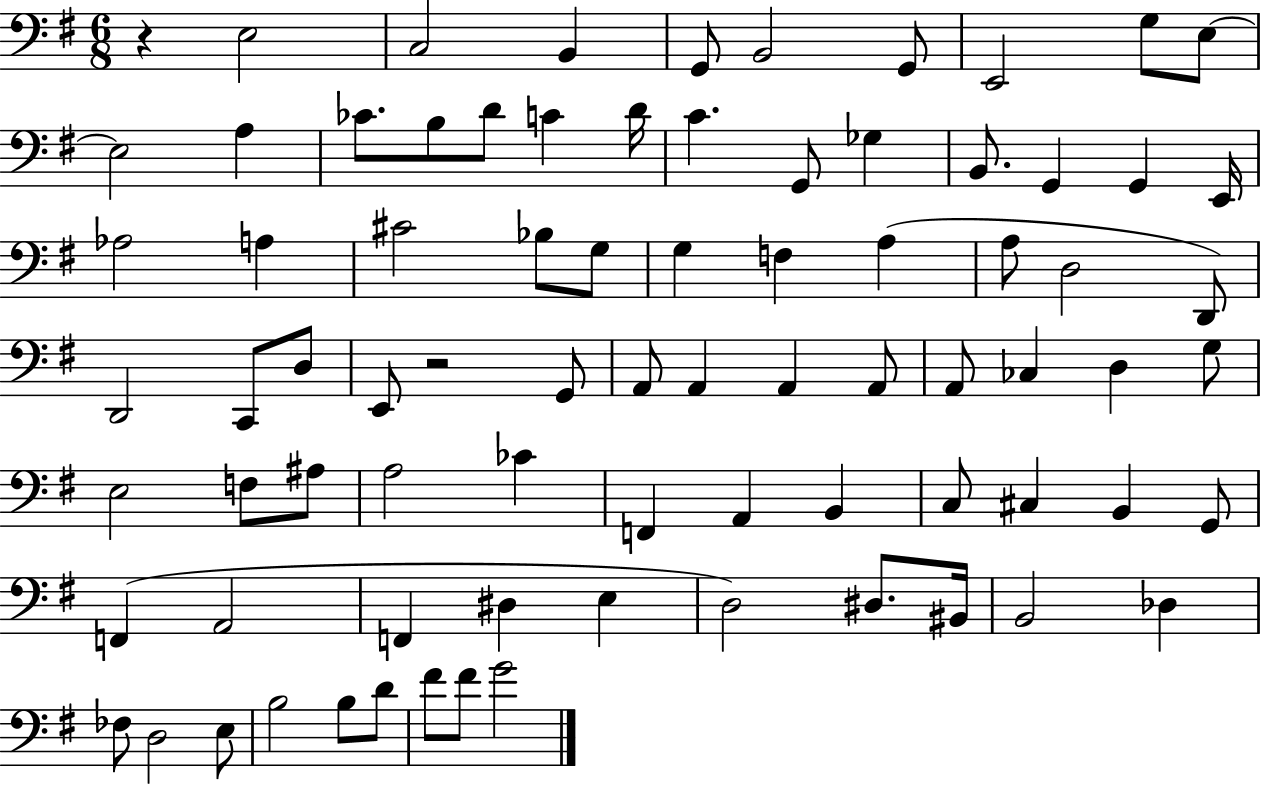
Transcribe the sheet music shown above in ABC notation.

X:1
T:
M:6/8
L:1/8
K:G clef=bass
z2 E,4 | C,4 B,,2 | G,, B,,4 G,, | E,,4 G, E,- |
E,4 A,2 | _C3/2 B, D =C2 D/2 | C3 G,, _G,2 | B,,3/2 G,,2 G,,2 E,,/2 |
_A,4 =A,2 | ^C4 _B, G, | G,2 =F,2 (A,2 | A, D,4 D,,) |
D,,4 C,, D, | E,, z4 G,, | A,, A,,2 A,,2 A,, | A,, _C,2 D,2 G, |
E,4 =F, ^A, | A,4 _C2 | =F,,2 A,,2 B,,2 | C, ^C,2 B,,2 G,, |
(=F,,2 A,,4 | =F,,2 ^D,2 E,2 | D,4) ^D,3/2 ^B,,/2 | B,,4 _D,2 |
_F, D,4 E, | B,4 B, D | F F G4 |]